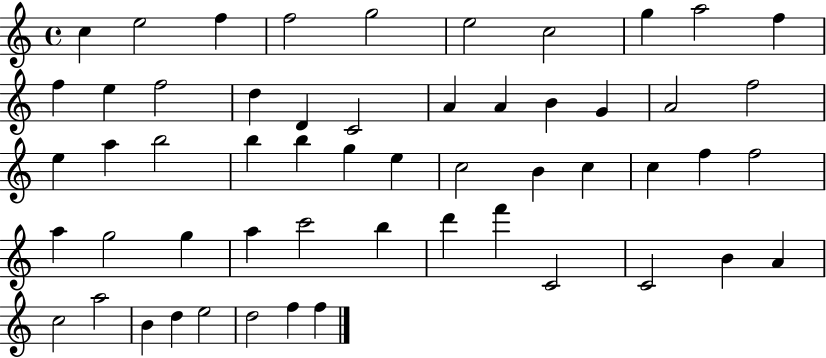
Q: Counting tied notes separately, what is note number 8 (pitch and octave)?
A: G5